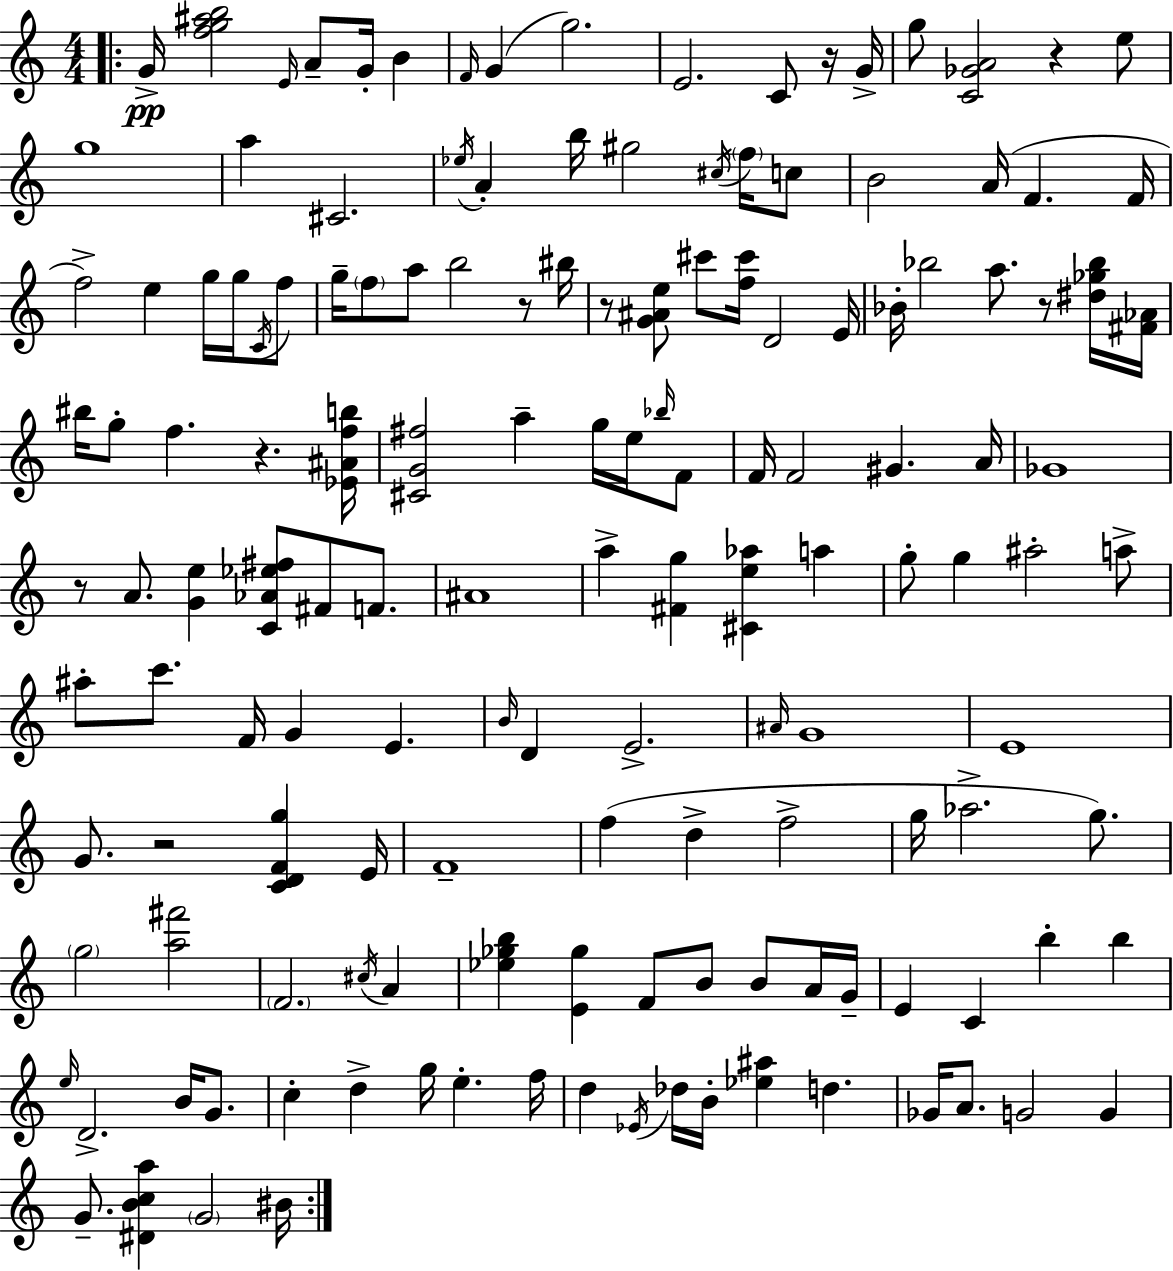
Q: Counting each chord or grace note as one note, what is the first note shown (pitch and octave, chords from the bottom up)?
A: G4